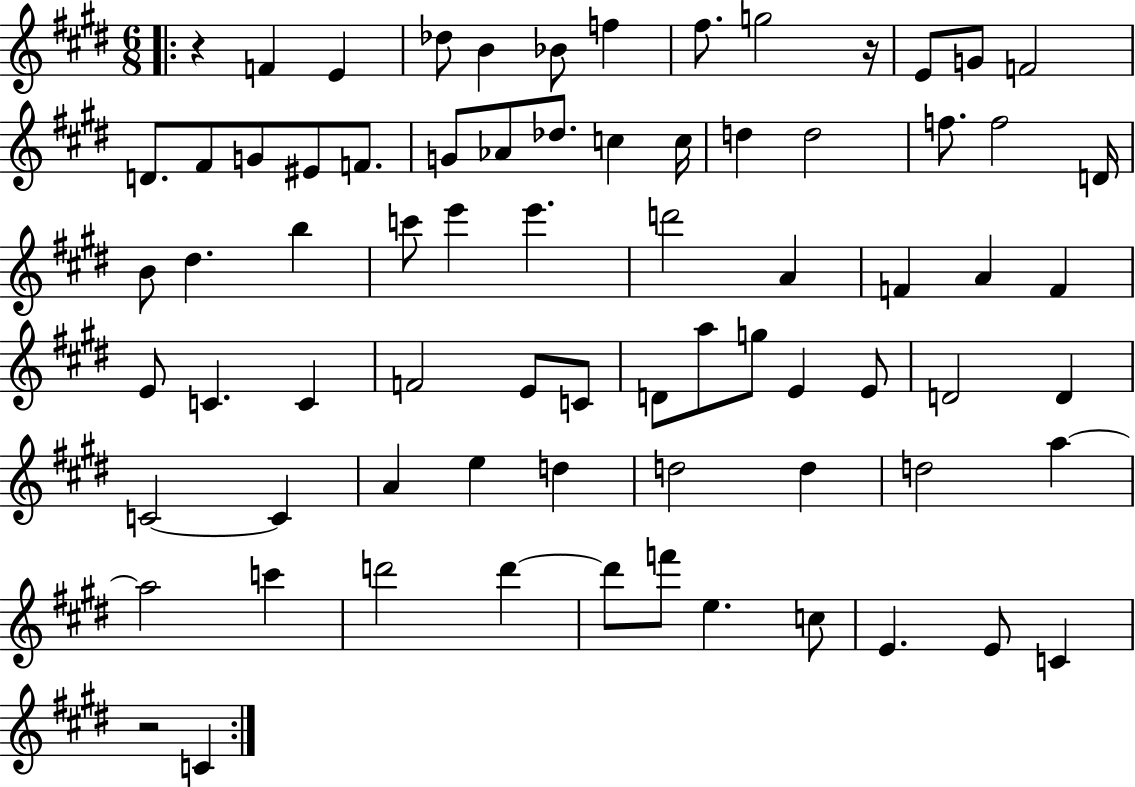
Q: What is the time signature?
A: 6/8